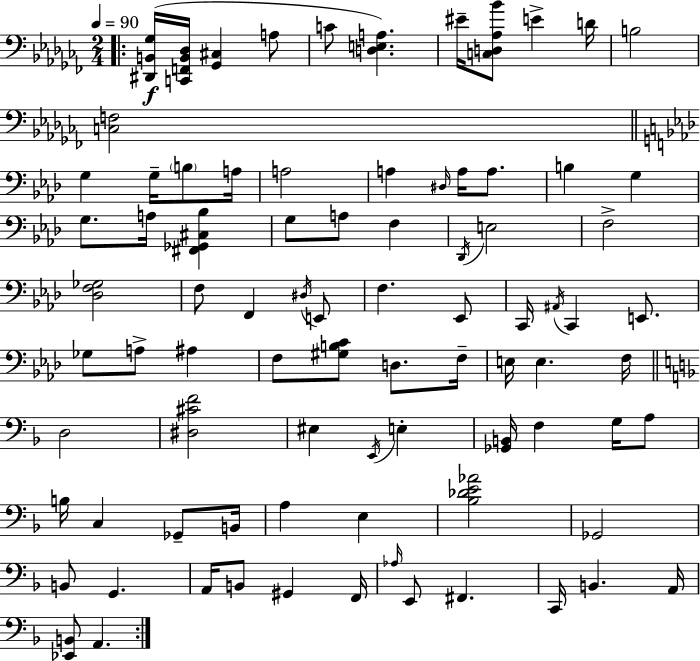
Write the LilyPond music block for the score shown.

{
  \clef bass
  \numericTimeSignature
  \time 2/4
  \key aes \minor
  \tempo 4 = 90
  \repeat volta 2 { \bar ".|:" <dis, b, ges>16(\f <c, f, b, des>16 <ges, cis>4 a8 | c'8 <d e a>4.) | eis'16-- <c d aes bes'>8 e'4-> d'16 | b2 | \break <c f>2 | \bar "||" \break \key aes \major g4 g16-- \parenthesize b8 a16 | a2 | a4 \grace { dis16 } a16 a8. | b4 g4 | \break g8. a16 <fis, ges, cis bes>4 | g8 a8 f4 | \acciaccatura { des,16 } e2 | f2-> | \break <des f ges>2 | f8 f,4 \acciaccatura { dis16 } e,8 | f4. ees,8 | c,16 \acciaccatura { ais,16 } c,4 e,8. | \break ges8 a8-> ais4 | f8 <gis b c'>8 d8. f16-- | e16 e4. f16 | \bar "||" \break \key f \major d2 | <dis cis' f'>2 | eis4 \acciaccatura { e,16 } e4-. | <ges, b,>16 f4 g16 a8 | \break b16 c4 ges,8-- b,16 | a4 e4 | <bes des' e' aes'>2 | ges,2 | \break b,8 g,4. | a,16 b,8 gis,4 f,16 | \grace { aes16 } e,8 fis,4. | c,16 b,4. a,16 | \break <ees, b,>8 a,4. | }
}